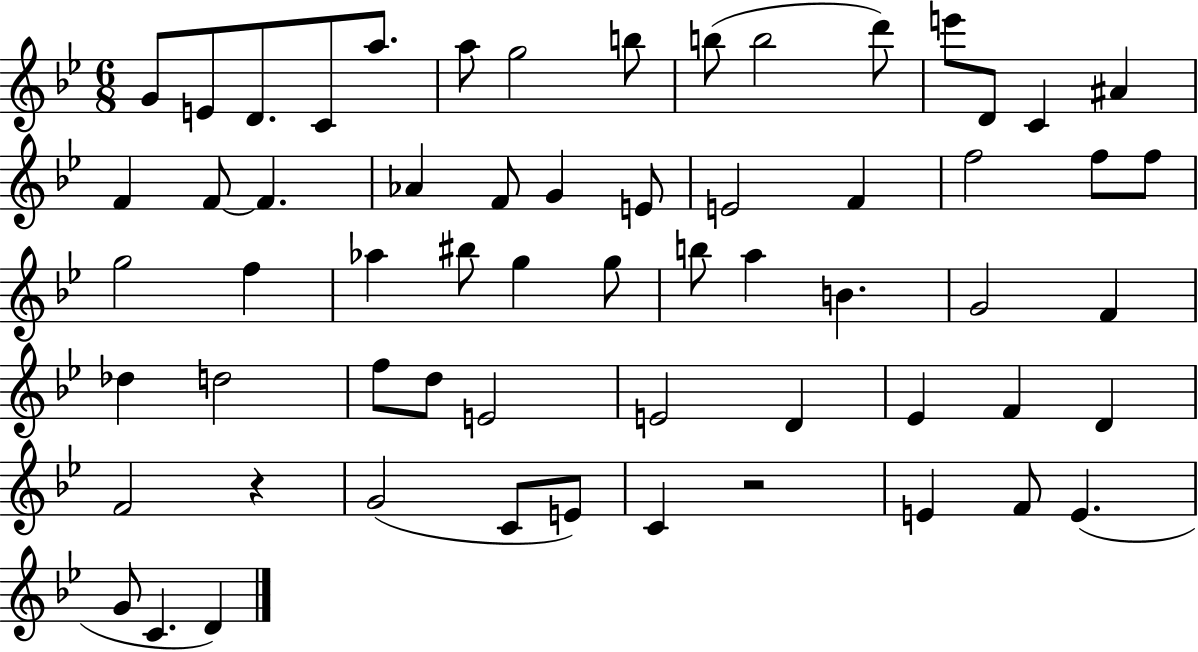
X:1
T:
M:6/8
L:1/8
K:Bb
G =E D3/2 C a3/2 | a g4 =b | (=b =b4 d') | =e' D C2 ^A2 |
F2 F- F3 | _A2 F G2 =E | =E4 F2 | f4 f f |
g4 f2 | _a2 ^b g2 g | =b a2 =B3 | G4 F2 |
_d2 =d4 | f d =E4 | =E4 D2 | E2 F2 D2 |
F4 z2 | (G4 C =E) | C2 z4 | =E2 F (=E3 |
G C3 D2) |]